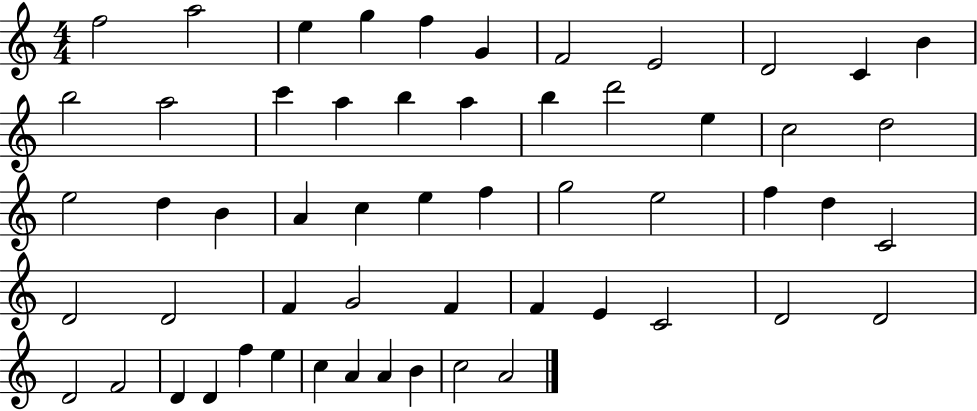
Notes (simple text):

F5/h A5/h E5/q G5/q F5/q G4/q F4/h E4/h D4/h C4/q B4/q B5/h A5/h C6/q A5/q B5/q A5/q B5/q D6/h E5/q C5/h D5/h E5/h D5/q B4/q A4/q C5/q E5/q F5/q G5/h E5/h F5/q D5/q C4/h D4/h D4/h F4/q G4/h F4/q F4/q E4/q C4/h D4/h D4/h D4/h F4/h D4/q D4/q F5/q E5/q C5/q A4/q A4/q B4/q C5/h A4/h